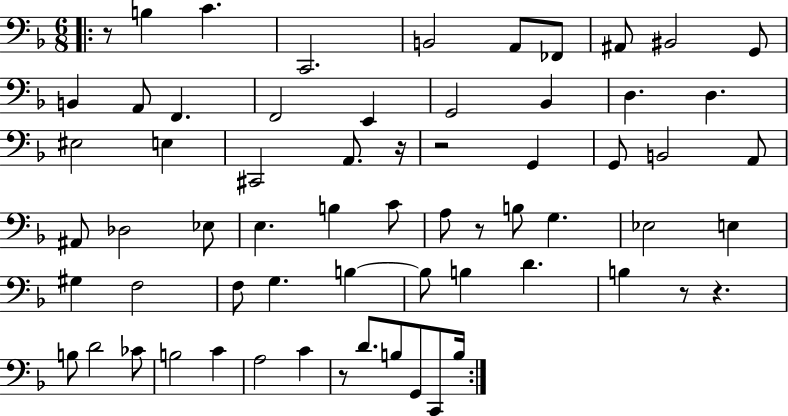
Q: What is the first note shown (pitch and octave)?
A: B3